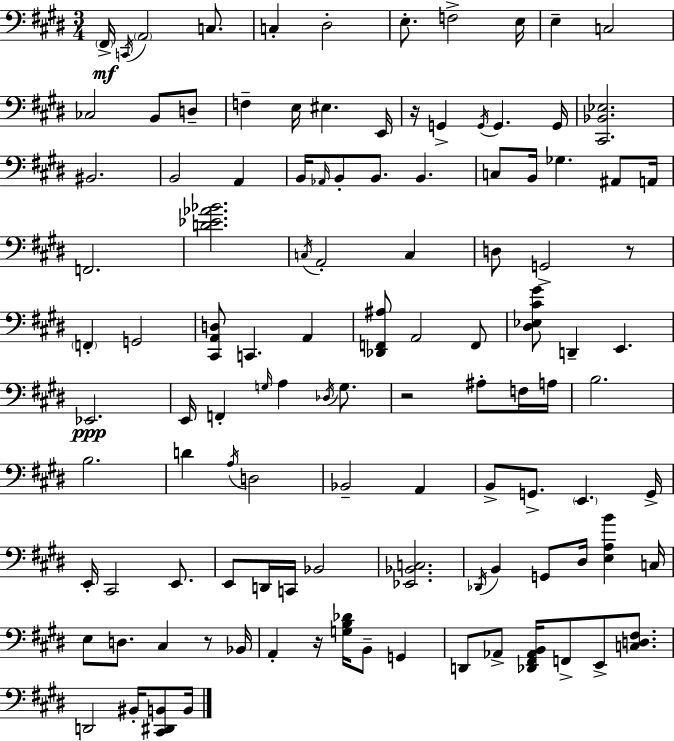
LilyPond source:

{
  \clef bass
  \numericTimeSignature
  \time 3/4
  \key e \major
  \parenthesize fis,16->\mf \acciaccatura { c,16 } \parenthesize a,2 c8. | c4-. dis2-. | e8.-. f2-> e16 | e4-- c2 | \break ces2 b,8 d8-- | f4-- e16 eis4. e,16 | r16 g,4-> \acciaccatura { g,16 } g,4. g,16 | <cis, bes, ees>2. | \break bis,2. | b,2 a,4 | b,16 \grace { aes,16 } b,8-. b,8. b,4. | c8 b,16 ges4. ais,8 a,16 | \break f,2. | <d' ees' aes' bes'>2. | \acciaccatura { c16 } a,2-. c4 | d8 g,2-> r8 | \break \parenthesize f,4-. g,2 | <cis, a, d>8 c,4. a,4 | <des, f, ais>8 a,2 f,8 | <dis ees cis' gis'>8 d,4-- e,4. | \break ees,2.\ppp | e,16 f,4-. \grace { g16 } a4 \acciaccatura { des16 } g8. | r2 ais8-. f16 a16 | b2. | \break b2. | d'4 \acciaccatura { a16 } d2 | bes,2-- a,4 | b,8-> g,8.-> \parenthesize e,4. g,16-> | \break e,16-. cis,2 e,8. | e,8 d,16 c,16 bes,2 | <ees, bes, c>2. | \acciaccatura { des,16 } b,4 g,8 dis16 <e a b'>4 c16 | \break e8 d8. cis4 r8 bes,16 | a,4-. r16 <g b des'>16 b,8-- g,4 | d,8 aes,8-> <des, fis, aes, b,>16 f,8-> e,8-> <c d fis>8. | d,2 bis,16-. <cis, dis, b,>8 b,16 | \break \bar "|."
}